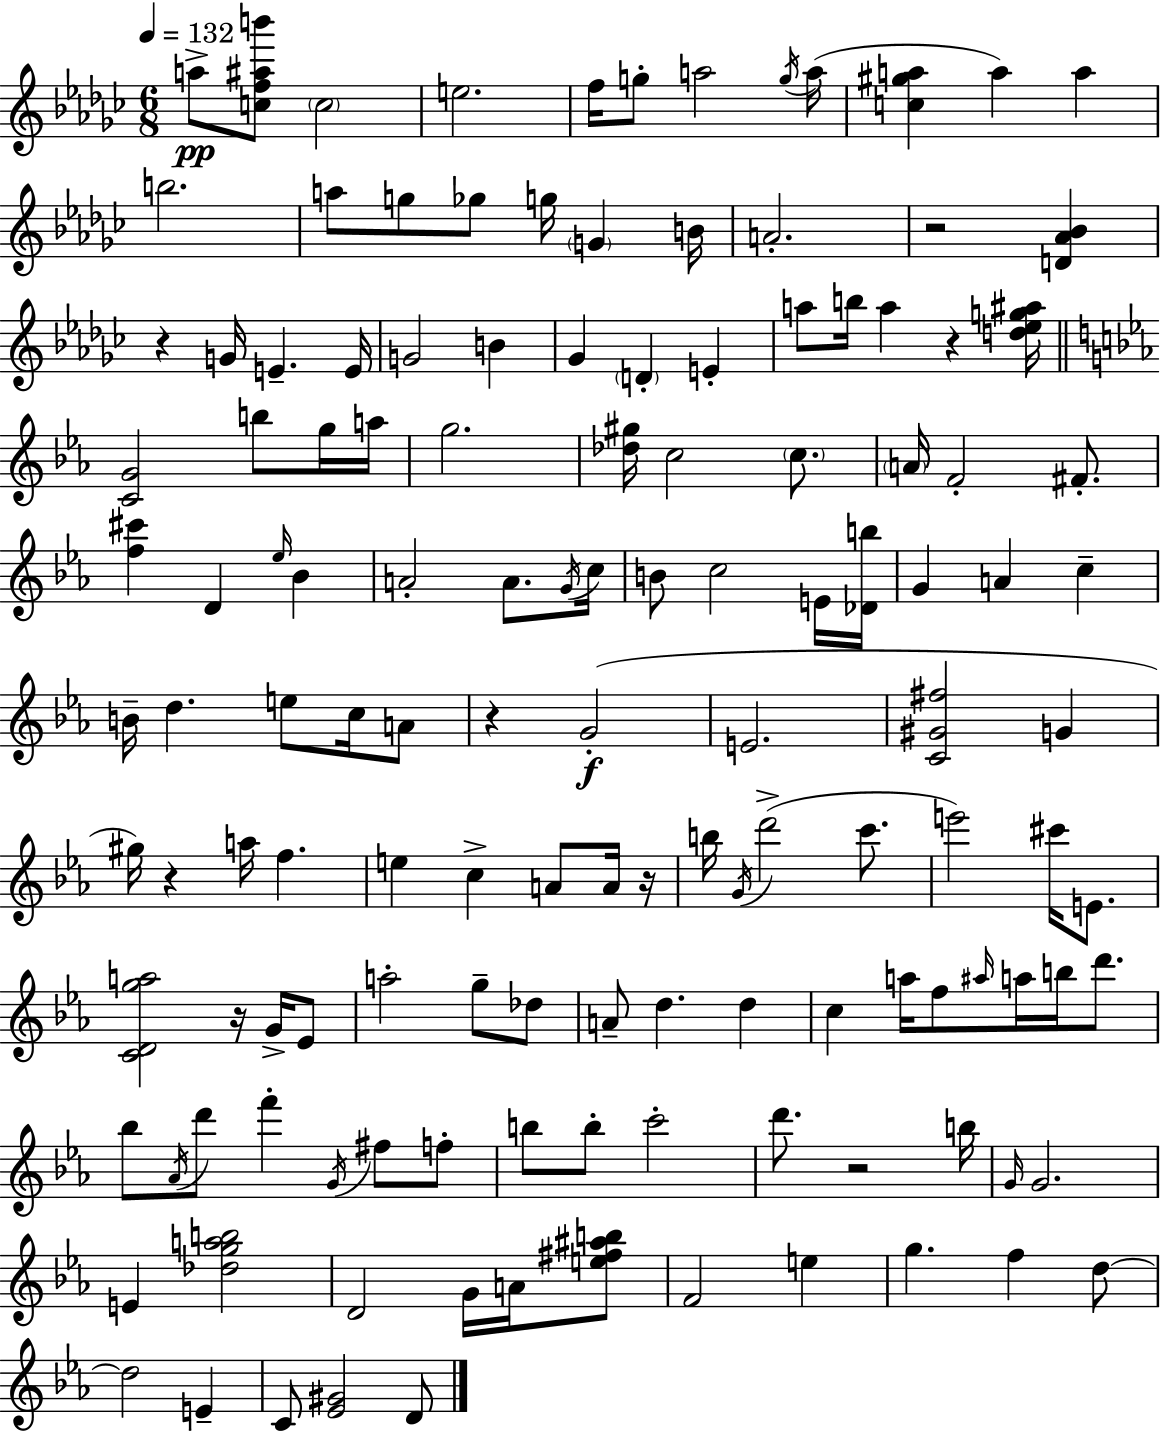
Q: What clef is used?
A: treble